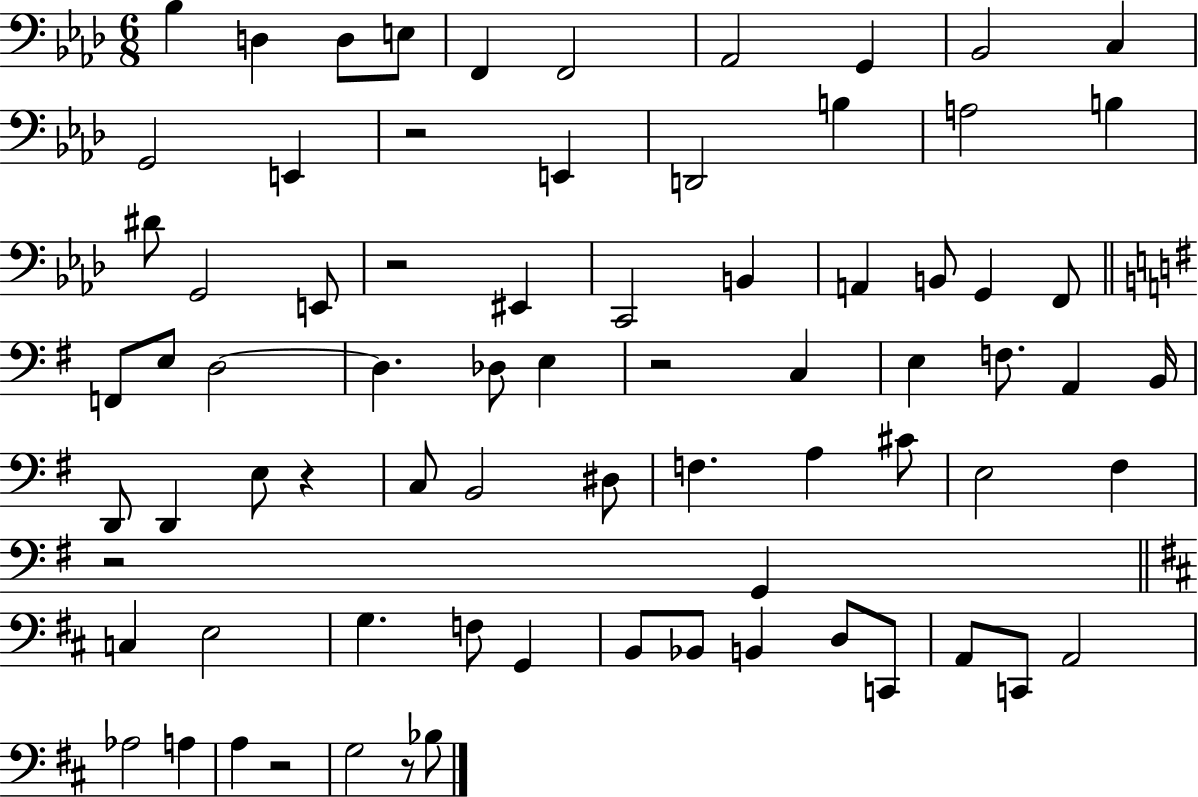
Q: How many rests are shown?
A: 7